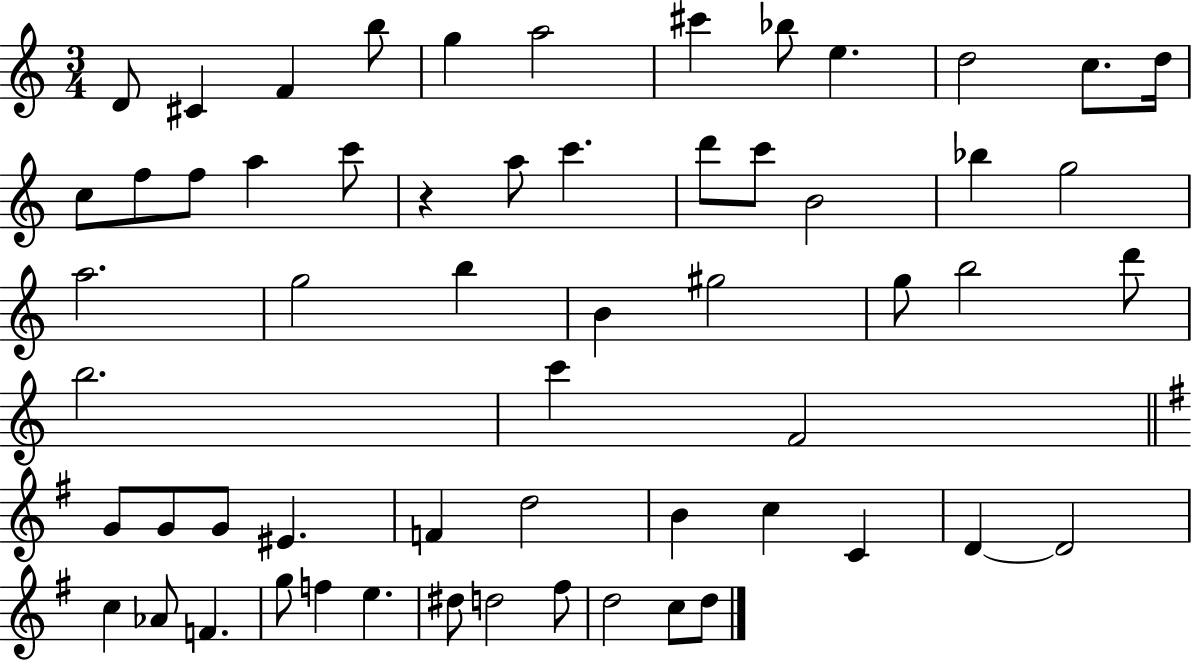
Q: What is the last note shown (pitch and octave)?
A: D5